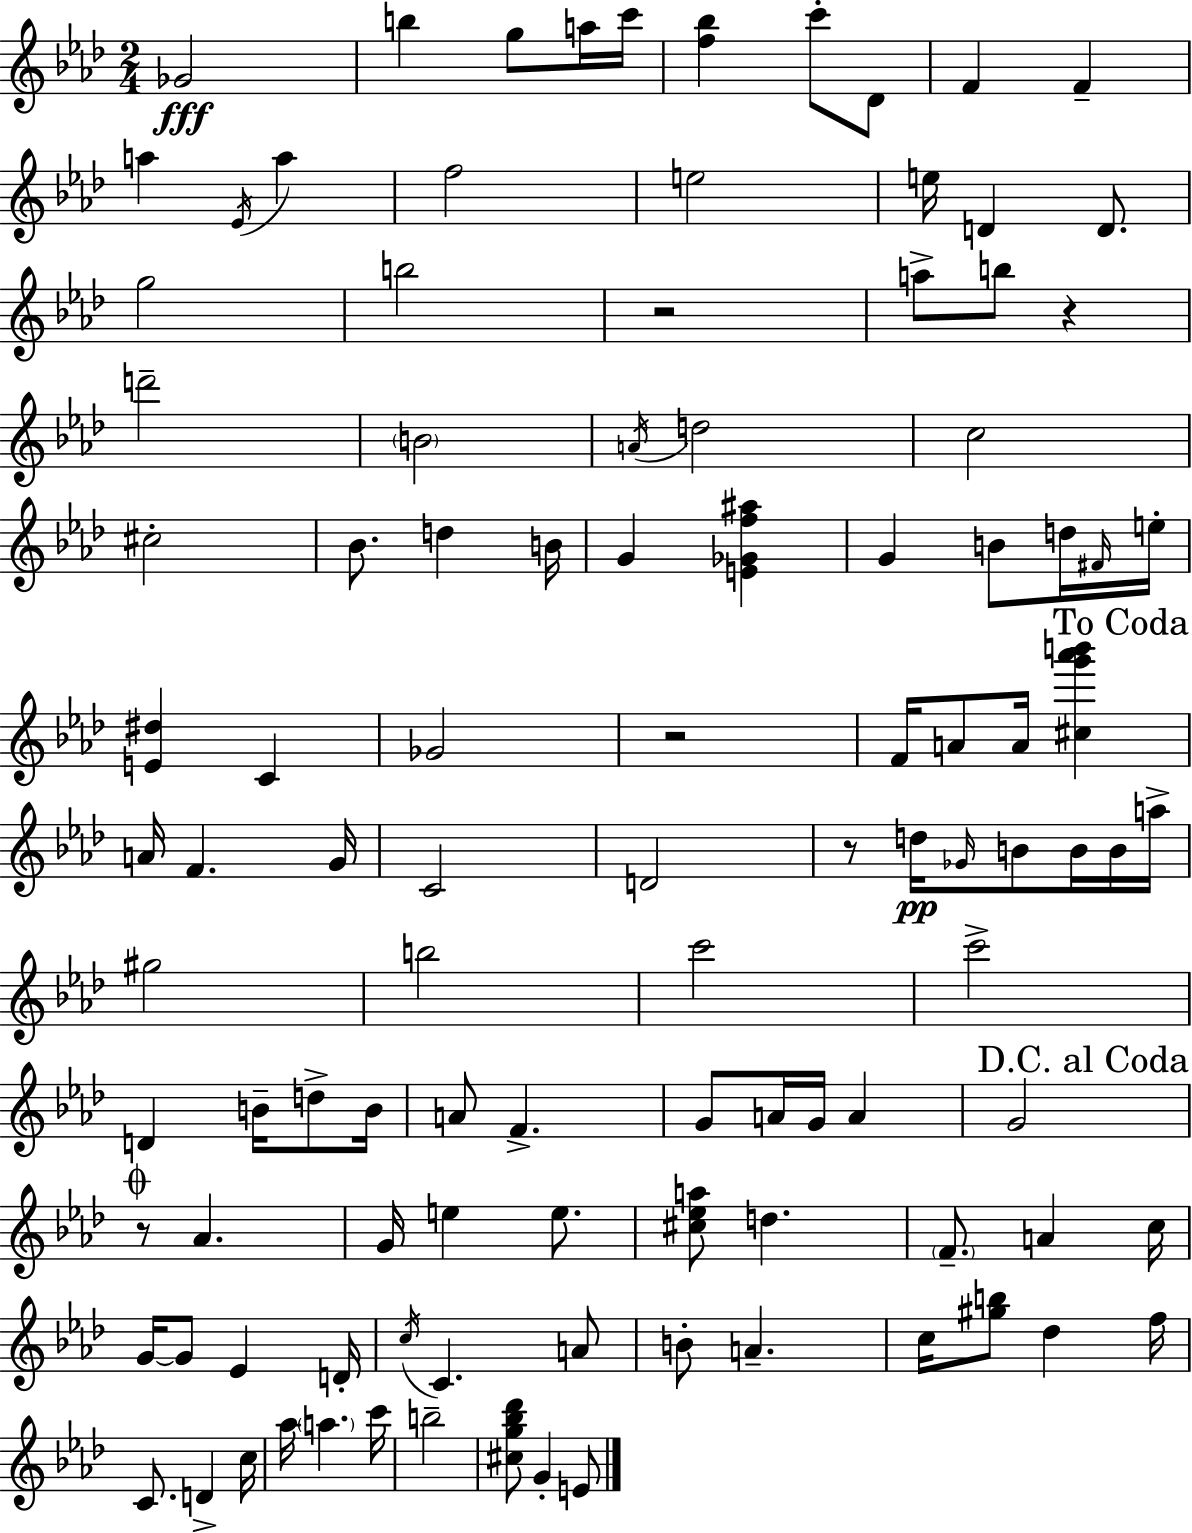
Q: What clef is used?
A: treble